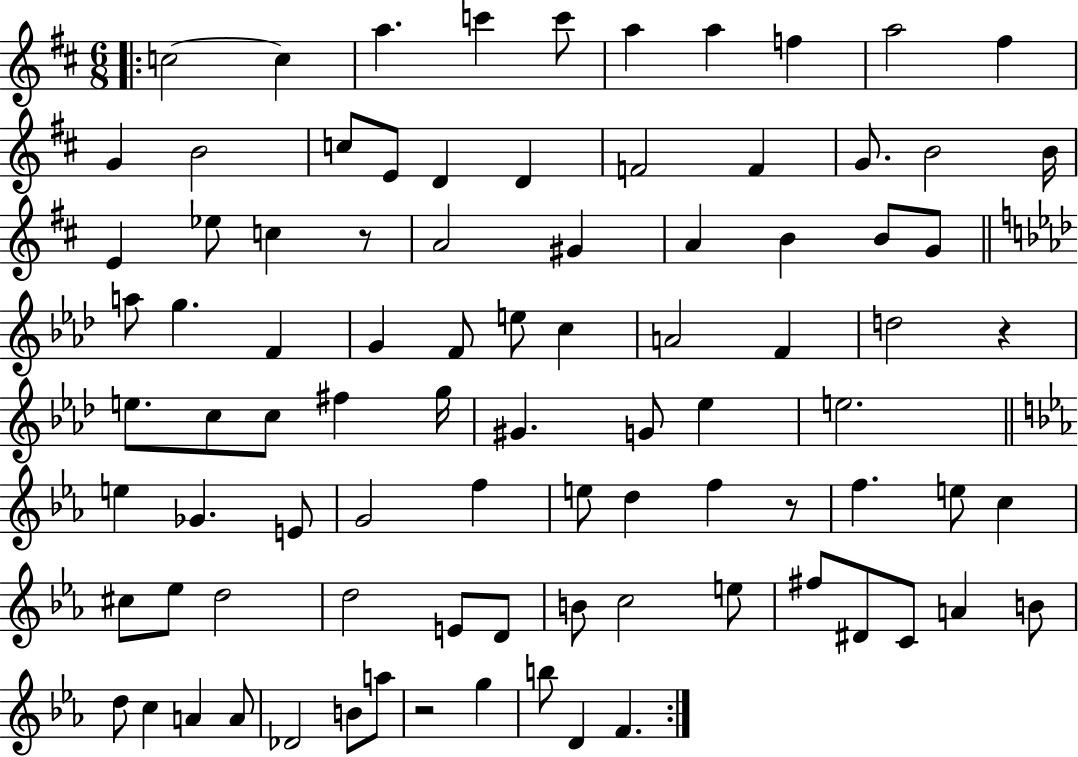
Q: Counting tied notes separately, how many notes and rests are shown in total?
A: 89